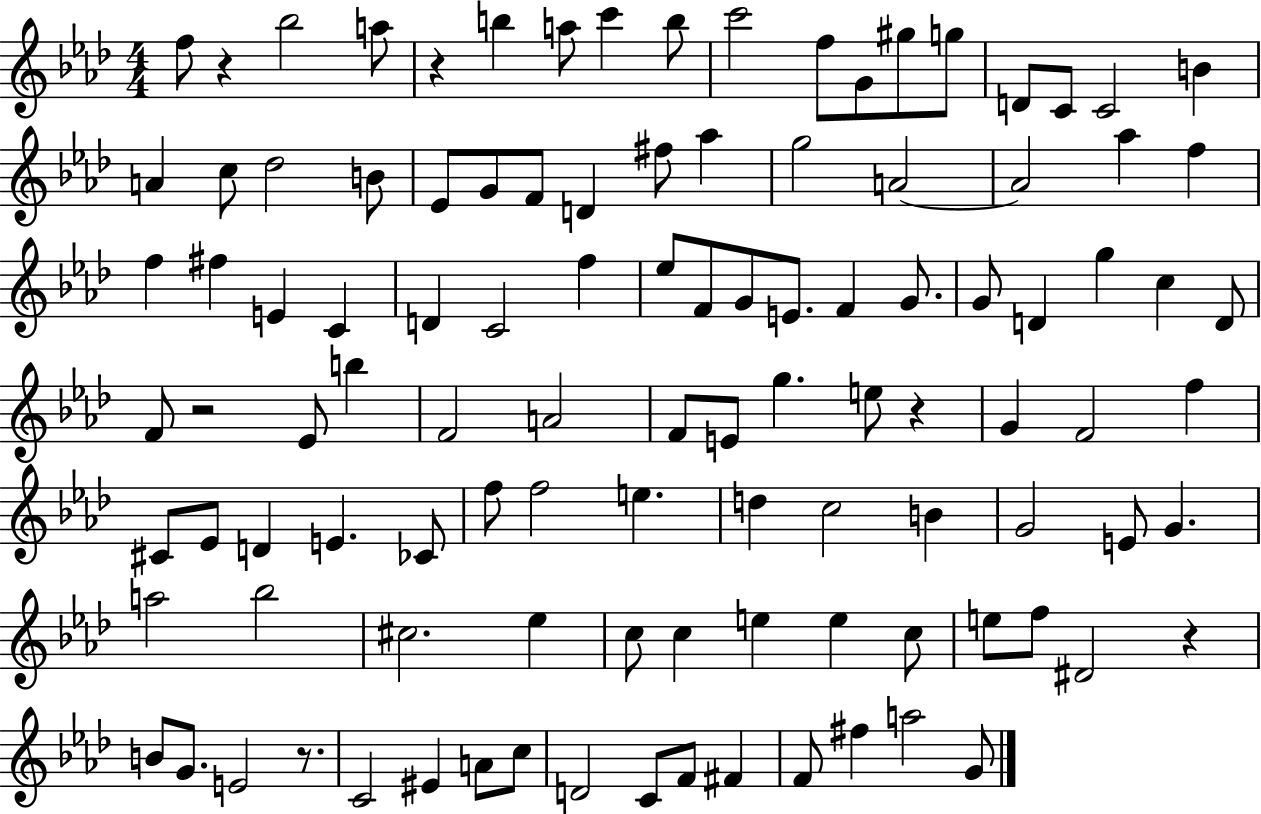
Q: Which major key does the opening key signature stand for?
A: Ab major